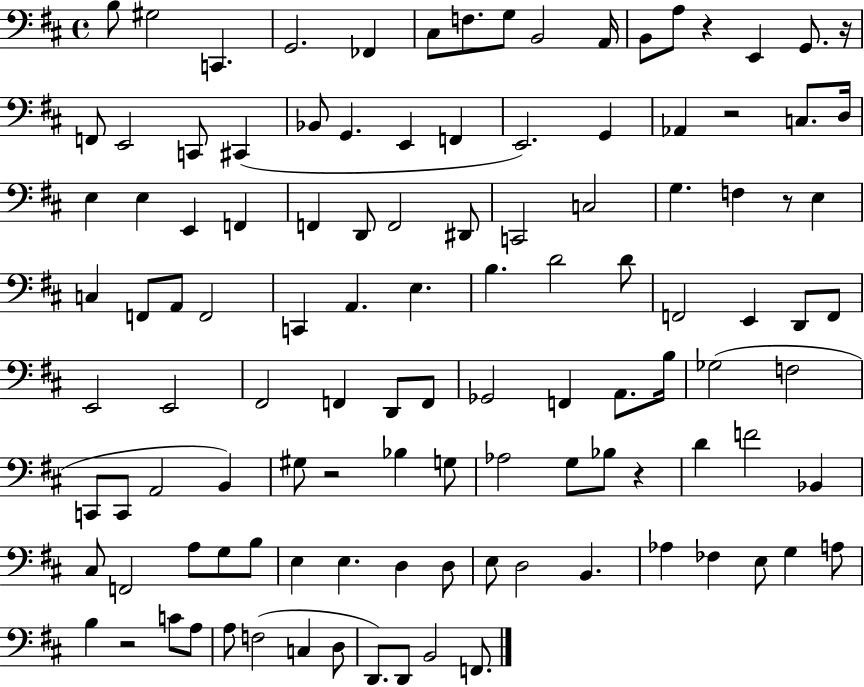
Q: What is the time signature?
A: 4/4